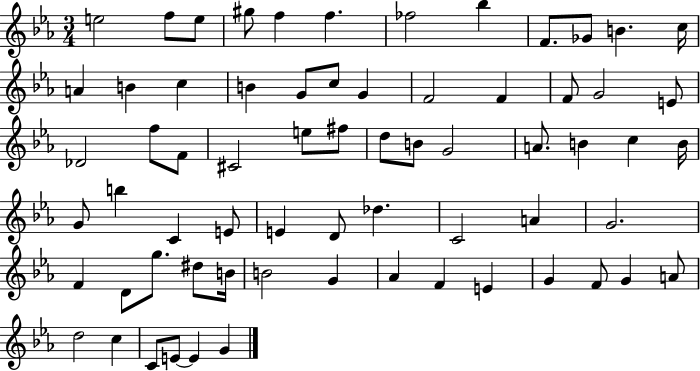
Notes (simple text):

E5/h F5/e E5/e G#5/e F5/q F5/q. Fb5/h Bb5/q F4/e. Gb4/e B4/q. C5/s A4/q B4/q C5/q B4/q G4/e C5/e G4/q F4/h F4/q F4/e G4/h E4/e Db4/h F5/e F4/e C#4/h E5/e F#5/e D5/e B4/e G4/h A4/e. B4/q C5/q B4/s G4/e B5/q C4/q E4/e E4/q D4/e Db5/q. C4/h A4/q G4/h. F4/q D4/e G5/e. D#5/e B4/s B4/h G4/q Ab4/q F4/q E4/q G4/q F4/e G4/q A4/e D5/h C5/q C4/e E4/e E4/q G4/q